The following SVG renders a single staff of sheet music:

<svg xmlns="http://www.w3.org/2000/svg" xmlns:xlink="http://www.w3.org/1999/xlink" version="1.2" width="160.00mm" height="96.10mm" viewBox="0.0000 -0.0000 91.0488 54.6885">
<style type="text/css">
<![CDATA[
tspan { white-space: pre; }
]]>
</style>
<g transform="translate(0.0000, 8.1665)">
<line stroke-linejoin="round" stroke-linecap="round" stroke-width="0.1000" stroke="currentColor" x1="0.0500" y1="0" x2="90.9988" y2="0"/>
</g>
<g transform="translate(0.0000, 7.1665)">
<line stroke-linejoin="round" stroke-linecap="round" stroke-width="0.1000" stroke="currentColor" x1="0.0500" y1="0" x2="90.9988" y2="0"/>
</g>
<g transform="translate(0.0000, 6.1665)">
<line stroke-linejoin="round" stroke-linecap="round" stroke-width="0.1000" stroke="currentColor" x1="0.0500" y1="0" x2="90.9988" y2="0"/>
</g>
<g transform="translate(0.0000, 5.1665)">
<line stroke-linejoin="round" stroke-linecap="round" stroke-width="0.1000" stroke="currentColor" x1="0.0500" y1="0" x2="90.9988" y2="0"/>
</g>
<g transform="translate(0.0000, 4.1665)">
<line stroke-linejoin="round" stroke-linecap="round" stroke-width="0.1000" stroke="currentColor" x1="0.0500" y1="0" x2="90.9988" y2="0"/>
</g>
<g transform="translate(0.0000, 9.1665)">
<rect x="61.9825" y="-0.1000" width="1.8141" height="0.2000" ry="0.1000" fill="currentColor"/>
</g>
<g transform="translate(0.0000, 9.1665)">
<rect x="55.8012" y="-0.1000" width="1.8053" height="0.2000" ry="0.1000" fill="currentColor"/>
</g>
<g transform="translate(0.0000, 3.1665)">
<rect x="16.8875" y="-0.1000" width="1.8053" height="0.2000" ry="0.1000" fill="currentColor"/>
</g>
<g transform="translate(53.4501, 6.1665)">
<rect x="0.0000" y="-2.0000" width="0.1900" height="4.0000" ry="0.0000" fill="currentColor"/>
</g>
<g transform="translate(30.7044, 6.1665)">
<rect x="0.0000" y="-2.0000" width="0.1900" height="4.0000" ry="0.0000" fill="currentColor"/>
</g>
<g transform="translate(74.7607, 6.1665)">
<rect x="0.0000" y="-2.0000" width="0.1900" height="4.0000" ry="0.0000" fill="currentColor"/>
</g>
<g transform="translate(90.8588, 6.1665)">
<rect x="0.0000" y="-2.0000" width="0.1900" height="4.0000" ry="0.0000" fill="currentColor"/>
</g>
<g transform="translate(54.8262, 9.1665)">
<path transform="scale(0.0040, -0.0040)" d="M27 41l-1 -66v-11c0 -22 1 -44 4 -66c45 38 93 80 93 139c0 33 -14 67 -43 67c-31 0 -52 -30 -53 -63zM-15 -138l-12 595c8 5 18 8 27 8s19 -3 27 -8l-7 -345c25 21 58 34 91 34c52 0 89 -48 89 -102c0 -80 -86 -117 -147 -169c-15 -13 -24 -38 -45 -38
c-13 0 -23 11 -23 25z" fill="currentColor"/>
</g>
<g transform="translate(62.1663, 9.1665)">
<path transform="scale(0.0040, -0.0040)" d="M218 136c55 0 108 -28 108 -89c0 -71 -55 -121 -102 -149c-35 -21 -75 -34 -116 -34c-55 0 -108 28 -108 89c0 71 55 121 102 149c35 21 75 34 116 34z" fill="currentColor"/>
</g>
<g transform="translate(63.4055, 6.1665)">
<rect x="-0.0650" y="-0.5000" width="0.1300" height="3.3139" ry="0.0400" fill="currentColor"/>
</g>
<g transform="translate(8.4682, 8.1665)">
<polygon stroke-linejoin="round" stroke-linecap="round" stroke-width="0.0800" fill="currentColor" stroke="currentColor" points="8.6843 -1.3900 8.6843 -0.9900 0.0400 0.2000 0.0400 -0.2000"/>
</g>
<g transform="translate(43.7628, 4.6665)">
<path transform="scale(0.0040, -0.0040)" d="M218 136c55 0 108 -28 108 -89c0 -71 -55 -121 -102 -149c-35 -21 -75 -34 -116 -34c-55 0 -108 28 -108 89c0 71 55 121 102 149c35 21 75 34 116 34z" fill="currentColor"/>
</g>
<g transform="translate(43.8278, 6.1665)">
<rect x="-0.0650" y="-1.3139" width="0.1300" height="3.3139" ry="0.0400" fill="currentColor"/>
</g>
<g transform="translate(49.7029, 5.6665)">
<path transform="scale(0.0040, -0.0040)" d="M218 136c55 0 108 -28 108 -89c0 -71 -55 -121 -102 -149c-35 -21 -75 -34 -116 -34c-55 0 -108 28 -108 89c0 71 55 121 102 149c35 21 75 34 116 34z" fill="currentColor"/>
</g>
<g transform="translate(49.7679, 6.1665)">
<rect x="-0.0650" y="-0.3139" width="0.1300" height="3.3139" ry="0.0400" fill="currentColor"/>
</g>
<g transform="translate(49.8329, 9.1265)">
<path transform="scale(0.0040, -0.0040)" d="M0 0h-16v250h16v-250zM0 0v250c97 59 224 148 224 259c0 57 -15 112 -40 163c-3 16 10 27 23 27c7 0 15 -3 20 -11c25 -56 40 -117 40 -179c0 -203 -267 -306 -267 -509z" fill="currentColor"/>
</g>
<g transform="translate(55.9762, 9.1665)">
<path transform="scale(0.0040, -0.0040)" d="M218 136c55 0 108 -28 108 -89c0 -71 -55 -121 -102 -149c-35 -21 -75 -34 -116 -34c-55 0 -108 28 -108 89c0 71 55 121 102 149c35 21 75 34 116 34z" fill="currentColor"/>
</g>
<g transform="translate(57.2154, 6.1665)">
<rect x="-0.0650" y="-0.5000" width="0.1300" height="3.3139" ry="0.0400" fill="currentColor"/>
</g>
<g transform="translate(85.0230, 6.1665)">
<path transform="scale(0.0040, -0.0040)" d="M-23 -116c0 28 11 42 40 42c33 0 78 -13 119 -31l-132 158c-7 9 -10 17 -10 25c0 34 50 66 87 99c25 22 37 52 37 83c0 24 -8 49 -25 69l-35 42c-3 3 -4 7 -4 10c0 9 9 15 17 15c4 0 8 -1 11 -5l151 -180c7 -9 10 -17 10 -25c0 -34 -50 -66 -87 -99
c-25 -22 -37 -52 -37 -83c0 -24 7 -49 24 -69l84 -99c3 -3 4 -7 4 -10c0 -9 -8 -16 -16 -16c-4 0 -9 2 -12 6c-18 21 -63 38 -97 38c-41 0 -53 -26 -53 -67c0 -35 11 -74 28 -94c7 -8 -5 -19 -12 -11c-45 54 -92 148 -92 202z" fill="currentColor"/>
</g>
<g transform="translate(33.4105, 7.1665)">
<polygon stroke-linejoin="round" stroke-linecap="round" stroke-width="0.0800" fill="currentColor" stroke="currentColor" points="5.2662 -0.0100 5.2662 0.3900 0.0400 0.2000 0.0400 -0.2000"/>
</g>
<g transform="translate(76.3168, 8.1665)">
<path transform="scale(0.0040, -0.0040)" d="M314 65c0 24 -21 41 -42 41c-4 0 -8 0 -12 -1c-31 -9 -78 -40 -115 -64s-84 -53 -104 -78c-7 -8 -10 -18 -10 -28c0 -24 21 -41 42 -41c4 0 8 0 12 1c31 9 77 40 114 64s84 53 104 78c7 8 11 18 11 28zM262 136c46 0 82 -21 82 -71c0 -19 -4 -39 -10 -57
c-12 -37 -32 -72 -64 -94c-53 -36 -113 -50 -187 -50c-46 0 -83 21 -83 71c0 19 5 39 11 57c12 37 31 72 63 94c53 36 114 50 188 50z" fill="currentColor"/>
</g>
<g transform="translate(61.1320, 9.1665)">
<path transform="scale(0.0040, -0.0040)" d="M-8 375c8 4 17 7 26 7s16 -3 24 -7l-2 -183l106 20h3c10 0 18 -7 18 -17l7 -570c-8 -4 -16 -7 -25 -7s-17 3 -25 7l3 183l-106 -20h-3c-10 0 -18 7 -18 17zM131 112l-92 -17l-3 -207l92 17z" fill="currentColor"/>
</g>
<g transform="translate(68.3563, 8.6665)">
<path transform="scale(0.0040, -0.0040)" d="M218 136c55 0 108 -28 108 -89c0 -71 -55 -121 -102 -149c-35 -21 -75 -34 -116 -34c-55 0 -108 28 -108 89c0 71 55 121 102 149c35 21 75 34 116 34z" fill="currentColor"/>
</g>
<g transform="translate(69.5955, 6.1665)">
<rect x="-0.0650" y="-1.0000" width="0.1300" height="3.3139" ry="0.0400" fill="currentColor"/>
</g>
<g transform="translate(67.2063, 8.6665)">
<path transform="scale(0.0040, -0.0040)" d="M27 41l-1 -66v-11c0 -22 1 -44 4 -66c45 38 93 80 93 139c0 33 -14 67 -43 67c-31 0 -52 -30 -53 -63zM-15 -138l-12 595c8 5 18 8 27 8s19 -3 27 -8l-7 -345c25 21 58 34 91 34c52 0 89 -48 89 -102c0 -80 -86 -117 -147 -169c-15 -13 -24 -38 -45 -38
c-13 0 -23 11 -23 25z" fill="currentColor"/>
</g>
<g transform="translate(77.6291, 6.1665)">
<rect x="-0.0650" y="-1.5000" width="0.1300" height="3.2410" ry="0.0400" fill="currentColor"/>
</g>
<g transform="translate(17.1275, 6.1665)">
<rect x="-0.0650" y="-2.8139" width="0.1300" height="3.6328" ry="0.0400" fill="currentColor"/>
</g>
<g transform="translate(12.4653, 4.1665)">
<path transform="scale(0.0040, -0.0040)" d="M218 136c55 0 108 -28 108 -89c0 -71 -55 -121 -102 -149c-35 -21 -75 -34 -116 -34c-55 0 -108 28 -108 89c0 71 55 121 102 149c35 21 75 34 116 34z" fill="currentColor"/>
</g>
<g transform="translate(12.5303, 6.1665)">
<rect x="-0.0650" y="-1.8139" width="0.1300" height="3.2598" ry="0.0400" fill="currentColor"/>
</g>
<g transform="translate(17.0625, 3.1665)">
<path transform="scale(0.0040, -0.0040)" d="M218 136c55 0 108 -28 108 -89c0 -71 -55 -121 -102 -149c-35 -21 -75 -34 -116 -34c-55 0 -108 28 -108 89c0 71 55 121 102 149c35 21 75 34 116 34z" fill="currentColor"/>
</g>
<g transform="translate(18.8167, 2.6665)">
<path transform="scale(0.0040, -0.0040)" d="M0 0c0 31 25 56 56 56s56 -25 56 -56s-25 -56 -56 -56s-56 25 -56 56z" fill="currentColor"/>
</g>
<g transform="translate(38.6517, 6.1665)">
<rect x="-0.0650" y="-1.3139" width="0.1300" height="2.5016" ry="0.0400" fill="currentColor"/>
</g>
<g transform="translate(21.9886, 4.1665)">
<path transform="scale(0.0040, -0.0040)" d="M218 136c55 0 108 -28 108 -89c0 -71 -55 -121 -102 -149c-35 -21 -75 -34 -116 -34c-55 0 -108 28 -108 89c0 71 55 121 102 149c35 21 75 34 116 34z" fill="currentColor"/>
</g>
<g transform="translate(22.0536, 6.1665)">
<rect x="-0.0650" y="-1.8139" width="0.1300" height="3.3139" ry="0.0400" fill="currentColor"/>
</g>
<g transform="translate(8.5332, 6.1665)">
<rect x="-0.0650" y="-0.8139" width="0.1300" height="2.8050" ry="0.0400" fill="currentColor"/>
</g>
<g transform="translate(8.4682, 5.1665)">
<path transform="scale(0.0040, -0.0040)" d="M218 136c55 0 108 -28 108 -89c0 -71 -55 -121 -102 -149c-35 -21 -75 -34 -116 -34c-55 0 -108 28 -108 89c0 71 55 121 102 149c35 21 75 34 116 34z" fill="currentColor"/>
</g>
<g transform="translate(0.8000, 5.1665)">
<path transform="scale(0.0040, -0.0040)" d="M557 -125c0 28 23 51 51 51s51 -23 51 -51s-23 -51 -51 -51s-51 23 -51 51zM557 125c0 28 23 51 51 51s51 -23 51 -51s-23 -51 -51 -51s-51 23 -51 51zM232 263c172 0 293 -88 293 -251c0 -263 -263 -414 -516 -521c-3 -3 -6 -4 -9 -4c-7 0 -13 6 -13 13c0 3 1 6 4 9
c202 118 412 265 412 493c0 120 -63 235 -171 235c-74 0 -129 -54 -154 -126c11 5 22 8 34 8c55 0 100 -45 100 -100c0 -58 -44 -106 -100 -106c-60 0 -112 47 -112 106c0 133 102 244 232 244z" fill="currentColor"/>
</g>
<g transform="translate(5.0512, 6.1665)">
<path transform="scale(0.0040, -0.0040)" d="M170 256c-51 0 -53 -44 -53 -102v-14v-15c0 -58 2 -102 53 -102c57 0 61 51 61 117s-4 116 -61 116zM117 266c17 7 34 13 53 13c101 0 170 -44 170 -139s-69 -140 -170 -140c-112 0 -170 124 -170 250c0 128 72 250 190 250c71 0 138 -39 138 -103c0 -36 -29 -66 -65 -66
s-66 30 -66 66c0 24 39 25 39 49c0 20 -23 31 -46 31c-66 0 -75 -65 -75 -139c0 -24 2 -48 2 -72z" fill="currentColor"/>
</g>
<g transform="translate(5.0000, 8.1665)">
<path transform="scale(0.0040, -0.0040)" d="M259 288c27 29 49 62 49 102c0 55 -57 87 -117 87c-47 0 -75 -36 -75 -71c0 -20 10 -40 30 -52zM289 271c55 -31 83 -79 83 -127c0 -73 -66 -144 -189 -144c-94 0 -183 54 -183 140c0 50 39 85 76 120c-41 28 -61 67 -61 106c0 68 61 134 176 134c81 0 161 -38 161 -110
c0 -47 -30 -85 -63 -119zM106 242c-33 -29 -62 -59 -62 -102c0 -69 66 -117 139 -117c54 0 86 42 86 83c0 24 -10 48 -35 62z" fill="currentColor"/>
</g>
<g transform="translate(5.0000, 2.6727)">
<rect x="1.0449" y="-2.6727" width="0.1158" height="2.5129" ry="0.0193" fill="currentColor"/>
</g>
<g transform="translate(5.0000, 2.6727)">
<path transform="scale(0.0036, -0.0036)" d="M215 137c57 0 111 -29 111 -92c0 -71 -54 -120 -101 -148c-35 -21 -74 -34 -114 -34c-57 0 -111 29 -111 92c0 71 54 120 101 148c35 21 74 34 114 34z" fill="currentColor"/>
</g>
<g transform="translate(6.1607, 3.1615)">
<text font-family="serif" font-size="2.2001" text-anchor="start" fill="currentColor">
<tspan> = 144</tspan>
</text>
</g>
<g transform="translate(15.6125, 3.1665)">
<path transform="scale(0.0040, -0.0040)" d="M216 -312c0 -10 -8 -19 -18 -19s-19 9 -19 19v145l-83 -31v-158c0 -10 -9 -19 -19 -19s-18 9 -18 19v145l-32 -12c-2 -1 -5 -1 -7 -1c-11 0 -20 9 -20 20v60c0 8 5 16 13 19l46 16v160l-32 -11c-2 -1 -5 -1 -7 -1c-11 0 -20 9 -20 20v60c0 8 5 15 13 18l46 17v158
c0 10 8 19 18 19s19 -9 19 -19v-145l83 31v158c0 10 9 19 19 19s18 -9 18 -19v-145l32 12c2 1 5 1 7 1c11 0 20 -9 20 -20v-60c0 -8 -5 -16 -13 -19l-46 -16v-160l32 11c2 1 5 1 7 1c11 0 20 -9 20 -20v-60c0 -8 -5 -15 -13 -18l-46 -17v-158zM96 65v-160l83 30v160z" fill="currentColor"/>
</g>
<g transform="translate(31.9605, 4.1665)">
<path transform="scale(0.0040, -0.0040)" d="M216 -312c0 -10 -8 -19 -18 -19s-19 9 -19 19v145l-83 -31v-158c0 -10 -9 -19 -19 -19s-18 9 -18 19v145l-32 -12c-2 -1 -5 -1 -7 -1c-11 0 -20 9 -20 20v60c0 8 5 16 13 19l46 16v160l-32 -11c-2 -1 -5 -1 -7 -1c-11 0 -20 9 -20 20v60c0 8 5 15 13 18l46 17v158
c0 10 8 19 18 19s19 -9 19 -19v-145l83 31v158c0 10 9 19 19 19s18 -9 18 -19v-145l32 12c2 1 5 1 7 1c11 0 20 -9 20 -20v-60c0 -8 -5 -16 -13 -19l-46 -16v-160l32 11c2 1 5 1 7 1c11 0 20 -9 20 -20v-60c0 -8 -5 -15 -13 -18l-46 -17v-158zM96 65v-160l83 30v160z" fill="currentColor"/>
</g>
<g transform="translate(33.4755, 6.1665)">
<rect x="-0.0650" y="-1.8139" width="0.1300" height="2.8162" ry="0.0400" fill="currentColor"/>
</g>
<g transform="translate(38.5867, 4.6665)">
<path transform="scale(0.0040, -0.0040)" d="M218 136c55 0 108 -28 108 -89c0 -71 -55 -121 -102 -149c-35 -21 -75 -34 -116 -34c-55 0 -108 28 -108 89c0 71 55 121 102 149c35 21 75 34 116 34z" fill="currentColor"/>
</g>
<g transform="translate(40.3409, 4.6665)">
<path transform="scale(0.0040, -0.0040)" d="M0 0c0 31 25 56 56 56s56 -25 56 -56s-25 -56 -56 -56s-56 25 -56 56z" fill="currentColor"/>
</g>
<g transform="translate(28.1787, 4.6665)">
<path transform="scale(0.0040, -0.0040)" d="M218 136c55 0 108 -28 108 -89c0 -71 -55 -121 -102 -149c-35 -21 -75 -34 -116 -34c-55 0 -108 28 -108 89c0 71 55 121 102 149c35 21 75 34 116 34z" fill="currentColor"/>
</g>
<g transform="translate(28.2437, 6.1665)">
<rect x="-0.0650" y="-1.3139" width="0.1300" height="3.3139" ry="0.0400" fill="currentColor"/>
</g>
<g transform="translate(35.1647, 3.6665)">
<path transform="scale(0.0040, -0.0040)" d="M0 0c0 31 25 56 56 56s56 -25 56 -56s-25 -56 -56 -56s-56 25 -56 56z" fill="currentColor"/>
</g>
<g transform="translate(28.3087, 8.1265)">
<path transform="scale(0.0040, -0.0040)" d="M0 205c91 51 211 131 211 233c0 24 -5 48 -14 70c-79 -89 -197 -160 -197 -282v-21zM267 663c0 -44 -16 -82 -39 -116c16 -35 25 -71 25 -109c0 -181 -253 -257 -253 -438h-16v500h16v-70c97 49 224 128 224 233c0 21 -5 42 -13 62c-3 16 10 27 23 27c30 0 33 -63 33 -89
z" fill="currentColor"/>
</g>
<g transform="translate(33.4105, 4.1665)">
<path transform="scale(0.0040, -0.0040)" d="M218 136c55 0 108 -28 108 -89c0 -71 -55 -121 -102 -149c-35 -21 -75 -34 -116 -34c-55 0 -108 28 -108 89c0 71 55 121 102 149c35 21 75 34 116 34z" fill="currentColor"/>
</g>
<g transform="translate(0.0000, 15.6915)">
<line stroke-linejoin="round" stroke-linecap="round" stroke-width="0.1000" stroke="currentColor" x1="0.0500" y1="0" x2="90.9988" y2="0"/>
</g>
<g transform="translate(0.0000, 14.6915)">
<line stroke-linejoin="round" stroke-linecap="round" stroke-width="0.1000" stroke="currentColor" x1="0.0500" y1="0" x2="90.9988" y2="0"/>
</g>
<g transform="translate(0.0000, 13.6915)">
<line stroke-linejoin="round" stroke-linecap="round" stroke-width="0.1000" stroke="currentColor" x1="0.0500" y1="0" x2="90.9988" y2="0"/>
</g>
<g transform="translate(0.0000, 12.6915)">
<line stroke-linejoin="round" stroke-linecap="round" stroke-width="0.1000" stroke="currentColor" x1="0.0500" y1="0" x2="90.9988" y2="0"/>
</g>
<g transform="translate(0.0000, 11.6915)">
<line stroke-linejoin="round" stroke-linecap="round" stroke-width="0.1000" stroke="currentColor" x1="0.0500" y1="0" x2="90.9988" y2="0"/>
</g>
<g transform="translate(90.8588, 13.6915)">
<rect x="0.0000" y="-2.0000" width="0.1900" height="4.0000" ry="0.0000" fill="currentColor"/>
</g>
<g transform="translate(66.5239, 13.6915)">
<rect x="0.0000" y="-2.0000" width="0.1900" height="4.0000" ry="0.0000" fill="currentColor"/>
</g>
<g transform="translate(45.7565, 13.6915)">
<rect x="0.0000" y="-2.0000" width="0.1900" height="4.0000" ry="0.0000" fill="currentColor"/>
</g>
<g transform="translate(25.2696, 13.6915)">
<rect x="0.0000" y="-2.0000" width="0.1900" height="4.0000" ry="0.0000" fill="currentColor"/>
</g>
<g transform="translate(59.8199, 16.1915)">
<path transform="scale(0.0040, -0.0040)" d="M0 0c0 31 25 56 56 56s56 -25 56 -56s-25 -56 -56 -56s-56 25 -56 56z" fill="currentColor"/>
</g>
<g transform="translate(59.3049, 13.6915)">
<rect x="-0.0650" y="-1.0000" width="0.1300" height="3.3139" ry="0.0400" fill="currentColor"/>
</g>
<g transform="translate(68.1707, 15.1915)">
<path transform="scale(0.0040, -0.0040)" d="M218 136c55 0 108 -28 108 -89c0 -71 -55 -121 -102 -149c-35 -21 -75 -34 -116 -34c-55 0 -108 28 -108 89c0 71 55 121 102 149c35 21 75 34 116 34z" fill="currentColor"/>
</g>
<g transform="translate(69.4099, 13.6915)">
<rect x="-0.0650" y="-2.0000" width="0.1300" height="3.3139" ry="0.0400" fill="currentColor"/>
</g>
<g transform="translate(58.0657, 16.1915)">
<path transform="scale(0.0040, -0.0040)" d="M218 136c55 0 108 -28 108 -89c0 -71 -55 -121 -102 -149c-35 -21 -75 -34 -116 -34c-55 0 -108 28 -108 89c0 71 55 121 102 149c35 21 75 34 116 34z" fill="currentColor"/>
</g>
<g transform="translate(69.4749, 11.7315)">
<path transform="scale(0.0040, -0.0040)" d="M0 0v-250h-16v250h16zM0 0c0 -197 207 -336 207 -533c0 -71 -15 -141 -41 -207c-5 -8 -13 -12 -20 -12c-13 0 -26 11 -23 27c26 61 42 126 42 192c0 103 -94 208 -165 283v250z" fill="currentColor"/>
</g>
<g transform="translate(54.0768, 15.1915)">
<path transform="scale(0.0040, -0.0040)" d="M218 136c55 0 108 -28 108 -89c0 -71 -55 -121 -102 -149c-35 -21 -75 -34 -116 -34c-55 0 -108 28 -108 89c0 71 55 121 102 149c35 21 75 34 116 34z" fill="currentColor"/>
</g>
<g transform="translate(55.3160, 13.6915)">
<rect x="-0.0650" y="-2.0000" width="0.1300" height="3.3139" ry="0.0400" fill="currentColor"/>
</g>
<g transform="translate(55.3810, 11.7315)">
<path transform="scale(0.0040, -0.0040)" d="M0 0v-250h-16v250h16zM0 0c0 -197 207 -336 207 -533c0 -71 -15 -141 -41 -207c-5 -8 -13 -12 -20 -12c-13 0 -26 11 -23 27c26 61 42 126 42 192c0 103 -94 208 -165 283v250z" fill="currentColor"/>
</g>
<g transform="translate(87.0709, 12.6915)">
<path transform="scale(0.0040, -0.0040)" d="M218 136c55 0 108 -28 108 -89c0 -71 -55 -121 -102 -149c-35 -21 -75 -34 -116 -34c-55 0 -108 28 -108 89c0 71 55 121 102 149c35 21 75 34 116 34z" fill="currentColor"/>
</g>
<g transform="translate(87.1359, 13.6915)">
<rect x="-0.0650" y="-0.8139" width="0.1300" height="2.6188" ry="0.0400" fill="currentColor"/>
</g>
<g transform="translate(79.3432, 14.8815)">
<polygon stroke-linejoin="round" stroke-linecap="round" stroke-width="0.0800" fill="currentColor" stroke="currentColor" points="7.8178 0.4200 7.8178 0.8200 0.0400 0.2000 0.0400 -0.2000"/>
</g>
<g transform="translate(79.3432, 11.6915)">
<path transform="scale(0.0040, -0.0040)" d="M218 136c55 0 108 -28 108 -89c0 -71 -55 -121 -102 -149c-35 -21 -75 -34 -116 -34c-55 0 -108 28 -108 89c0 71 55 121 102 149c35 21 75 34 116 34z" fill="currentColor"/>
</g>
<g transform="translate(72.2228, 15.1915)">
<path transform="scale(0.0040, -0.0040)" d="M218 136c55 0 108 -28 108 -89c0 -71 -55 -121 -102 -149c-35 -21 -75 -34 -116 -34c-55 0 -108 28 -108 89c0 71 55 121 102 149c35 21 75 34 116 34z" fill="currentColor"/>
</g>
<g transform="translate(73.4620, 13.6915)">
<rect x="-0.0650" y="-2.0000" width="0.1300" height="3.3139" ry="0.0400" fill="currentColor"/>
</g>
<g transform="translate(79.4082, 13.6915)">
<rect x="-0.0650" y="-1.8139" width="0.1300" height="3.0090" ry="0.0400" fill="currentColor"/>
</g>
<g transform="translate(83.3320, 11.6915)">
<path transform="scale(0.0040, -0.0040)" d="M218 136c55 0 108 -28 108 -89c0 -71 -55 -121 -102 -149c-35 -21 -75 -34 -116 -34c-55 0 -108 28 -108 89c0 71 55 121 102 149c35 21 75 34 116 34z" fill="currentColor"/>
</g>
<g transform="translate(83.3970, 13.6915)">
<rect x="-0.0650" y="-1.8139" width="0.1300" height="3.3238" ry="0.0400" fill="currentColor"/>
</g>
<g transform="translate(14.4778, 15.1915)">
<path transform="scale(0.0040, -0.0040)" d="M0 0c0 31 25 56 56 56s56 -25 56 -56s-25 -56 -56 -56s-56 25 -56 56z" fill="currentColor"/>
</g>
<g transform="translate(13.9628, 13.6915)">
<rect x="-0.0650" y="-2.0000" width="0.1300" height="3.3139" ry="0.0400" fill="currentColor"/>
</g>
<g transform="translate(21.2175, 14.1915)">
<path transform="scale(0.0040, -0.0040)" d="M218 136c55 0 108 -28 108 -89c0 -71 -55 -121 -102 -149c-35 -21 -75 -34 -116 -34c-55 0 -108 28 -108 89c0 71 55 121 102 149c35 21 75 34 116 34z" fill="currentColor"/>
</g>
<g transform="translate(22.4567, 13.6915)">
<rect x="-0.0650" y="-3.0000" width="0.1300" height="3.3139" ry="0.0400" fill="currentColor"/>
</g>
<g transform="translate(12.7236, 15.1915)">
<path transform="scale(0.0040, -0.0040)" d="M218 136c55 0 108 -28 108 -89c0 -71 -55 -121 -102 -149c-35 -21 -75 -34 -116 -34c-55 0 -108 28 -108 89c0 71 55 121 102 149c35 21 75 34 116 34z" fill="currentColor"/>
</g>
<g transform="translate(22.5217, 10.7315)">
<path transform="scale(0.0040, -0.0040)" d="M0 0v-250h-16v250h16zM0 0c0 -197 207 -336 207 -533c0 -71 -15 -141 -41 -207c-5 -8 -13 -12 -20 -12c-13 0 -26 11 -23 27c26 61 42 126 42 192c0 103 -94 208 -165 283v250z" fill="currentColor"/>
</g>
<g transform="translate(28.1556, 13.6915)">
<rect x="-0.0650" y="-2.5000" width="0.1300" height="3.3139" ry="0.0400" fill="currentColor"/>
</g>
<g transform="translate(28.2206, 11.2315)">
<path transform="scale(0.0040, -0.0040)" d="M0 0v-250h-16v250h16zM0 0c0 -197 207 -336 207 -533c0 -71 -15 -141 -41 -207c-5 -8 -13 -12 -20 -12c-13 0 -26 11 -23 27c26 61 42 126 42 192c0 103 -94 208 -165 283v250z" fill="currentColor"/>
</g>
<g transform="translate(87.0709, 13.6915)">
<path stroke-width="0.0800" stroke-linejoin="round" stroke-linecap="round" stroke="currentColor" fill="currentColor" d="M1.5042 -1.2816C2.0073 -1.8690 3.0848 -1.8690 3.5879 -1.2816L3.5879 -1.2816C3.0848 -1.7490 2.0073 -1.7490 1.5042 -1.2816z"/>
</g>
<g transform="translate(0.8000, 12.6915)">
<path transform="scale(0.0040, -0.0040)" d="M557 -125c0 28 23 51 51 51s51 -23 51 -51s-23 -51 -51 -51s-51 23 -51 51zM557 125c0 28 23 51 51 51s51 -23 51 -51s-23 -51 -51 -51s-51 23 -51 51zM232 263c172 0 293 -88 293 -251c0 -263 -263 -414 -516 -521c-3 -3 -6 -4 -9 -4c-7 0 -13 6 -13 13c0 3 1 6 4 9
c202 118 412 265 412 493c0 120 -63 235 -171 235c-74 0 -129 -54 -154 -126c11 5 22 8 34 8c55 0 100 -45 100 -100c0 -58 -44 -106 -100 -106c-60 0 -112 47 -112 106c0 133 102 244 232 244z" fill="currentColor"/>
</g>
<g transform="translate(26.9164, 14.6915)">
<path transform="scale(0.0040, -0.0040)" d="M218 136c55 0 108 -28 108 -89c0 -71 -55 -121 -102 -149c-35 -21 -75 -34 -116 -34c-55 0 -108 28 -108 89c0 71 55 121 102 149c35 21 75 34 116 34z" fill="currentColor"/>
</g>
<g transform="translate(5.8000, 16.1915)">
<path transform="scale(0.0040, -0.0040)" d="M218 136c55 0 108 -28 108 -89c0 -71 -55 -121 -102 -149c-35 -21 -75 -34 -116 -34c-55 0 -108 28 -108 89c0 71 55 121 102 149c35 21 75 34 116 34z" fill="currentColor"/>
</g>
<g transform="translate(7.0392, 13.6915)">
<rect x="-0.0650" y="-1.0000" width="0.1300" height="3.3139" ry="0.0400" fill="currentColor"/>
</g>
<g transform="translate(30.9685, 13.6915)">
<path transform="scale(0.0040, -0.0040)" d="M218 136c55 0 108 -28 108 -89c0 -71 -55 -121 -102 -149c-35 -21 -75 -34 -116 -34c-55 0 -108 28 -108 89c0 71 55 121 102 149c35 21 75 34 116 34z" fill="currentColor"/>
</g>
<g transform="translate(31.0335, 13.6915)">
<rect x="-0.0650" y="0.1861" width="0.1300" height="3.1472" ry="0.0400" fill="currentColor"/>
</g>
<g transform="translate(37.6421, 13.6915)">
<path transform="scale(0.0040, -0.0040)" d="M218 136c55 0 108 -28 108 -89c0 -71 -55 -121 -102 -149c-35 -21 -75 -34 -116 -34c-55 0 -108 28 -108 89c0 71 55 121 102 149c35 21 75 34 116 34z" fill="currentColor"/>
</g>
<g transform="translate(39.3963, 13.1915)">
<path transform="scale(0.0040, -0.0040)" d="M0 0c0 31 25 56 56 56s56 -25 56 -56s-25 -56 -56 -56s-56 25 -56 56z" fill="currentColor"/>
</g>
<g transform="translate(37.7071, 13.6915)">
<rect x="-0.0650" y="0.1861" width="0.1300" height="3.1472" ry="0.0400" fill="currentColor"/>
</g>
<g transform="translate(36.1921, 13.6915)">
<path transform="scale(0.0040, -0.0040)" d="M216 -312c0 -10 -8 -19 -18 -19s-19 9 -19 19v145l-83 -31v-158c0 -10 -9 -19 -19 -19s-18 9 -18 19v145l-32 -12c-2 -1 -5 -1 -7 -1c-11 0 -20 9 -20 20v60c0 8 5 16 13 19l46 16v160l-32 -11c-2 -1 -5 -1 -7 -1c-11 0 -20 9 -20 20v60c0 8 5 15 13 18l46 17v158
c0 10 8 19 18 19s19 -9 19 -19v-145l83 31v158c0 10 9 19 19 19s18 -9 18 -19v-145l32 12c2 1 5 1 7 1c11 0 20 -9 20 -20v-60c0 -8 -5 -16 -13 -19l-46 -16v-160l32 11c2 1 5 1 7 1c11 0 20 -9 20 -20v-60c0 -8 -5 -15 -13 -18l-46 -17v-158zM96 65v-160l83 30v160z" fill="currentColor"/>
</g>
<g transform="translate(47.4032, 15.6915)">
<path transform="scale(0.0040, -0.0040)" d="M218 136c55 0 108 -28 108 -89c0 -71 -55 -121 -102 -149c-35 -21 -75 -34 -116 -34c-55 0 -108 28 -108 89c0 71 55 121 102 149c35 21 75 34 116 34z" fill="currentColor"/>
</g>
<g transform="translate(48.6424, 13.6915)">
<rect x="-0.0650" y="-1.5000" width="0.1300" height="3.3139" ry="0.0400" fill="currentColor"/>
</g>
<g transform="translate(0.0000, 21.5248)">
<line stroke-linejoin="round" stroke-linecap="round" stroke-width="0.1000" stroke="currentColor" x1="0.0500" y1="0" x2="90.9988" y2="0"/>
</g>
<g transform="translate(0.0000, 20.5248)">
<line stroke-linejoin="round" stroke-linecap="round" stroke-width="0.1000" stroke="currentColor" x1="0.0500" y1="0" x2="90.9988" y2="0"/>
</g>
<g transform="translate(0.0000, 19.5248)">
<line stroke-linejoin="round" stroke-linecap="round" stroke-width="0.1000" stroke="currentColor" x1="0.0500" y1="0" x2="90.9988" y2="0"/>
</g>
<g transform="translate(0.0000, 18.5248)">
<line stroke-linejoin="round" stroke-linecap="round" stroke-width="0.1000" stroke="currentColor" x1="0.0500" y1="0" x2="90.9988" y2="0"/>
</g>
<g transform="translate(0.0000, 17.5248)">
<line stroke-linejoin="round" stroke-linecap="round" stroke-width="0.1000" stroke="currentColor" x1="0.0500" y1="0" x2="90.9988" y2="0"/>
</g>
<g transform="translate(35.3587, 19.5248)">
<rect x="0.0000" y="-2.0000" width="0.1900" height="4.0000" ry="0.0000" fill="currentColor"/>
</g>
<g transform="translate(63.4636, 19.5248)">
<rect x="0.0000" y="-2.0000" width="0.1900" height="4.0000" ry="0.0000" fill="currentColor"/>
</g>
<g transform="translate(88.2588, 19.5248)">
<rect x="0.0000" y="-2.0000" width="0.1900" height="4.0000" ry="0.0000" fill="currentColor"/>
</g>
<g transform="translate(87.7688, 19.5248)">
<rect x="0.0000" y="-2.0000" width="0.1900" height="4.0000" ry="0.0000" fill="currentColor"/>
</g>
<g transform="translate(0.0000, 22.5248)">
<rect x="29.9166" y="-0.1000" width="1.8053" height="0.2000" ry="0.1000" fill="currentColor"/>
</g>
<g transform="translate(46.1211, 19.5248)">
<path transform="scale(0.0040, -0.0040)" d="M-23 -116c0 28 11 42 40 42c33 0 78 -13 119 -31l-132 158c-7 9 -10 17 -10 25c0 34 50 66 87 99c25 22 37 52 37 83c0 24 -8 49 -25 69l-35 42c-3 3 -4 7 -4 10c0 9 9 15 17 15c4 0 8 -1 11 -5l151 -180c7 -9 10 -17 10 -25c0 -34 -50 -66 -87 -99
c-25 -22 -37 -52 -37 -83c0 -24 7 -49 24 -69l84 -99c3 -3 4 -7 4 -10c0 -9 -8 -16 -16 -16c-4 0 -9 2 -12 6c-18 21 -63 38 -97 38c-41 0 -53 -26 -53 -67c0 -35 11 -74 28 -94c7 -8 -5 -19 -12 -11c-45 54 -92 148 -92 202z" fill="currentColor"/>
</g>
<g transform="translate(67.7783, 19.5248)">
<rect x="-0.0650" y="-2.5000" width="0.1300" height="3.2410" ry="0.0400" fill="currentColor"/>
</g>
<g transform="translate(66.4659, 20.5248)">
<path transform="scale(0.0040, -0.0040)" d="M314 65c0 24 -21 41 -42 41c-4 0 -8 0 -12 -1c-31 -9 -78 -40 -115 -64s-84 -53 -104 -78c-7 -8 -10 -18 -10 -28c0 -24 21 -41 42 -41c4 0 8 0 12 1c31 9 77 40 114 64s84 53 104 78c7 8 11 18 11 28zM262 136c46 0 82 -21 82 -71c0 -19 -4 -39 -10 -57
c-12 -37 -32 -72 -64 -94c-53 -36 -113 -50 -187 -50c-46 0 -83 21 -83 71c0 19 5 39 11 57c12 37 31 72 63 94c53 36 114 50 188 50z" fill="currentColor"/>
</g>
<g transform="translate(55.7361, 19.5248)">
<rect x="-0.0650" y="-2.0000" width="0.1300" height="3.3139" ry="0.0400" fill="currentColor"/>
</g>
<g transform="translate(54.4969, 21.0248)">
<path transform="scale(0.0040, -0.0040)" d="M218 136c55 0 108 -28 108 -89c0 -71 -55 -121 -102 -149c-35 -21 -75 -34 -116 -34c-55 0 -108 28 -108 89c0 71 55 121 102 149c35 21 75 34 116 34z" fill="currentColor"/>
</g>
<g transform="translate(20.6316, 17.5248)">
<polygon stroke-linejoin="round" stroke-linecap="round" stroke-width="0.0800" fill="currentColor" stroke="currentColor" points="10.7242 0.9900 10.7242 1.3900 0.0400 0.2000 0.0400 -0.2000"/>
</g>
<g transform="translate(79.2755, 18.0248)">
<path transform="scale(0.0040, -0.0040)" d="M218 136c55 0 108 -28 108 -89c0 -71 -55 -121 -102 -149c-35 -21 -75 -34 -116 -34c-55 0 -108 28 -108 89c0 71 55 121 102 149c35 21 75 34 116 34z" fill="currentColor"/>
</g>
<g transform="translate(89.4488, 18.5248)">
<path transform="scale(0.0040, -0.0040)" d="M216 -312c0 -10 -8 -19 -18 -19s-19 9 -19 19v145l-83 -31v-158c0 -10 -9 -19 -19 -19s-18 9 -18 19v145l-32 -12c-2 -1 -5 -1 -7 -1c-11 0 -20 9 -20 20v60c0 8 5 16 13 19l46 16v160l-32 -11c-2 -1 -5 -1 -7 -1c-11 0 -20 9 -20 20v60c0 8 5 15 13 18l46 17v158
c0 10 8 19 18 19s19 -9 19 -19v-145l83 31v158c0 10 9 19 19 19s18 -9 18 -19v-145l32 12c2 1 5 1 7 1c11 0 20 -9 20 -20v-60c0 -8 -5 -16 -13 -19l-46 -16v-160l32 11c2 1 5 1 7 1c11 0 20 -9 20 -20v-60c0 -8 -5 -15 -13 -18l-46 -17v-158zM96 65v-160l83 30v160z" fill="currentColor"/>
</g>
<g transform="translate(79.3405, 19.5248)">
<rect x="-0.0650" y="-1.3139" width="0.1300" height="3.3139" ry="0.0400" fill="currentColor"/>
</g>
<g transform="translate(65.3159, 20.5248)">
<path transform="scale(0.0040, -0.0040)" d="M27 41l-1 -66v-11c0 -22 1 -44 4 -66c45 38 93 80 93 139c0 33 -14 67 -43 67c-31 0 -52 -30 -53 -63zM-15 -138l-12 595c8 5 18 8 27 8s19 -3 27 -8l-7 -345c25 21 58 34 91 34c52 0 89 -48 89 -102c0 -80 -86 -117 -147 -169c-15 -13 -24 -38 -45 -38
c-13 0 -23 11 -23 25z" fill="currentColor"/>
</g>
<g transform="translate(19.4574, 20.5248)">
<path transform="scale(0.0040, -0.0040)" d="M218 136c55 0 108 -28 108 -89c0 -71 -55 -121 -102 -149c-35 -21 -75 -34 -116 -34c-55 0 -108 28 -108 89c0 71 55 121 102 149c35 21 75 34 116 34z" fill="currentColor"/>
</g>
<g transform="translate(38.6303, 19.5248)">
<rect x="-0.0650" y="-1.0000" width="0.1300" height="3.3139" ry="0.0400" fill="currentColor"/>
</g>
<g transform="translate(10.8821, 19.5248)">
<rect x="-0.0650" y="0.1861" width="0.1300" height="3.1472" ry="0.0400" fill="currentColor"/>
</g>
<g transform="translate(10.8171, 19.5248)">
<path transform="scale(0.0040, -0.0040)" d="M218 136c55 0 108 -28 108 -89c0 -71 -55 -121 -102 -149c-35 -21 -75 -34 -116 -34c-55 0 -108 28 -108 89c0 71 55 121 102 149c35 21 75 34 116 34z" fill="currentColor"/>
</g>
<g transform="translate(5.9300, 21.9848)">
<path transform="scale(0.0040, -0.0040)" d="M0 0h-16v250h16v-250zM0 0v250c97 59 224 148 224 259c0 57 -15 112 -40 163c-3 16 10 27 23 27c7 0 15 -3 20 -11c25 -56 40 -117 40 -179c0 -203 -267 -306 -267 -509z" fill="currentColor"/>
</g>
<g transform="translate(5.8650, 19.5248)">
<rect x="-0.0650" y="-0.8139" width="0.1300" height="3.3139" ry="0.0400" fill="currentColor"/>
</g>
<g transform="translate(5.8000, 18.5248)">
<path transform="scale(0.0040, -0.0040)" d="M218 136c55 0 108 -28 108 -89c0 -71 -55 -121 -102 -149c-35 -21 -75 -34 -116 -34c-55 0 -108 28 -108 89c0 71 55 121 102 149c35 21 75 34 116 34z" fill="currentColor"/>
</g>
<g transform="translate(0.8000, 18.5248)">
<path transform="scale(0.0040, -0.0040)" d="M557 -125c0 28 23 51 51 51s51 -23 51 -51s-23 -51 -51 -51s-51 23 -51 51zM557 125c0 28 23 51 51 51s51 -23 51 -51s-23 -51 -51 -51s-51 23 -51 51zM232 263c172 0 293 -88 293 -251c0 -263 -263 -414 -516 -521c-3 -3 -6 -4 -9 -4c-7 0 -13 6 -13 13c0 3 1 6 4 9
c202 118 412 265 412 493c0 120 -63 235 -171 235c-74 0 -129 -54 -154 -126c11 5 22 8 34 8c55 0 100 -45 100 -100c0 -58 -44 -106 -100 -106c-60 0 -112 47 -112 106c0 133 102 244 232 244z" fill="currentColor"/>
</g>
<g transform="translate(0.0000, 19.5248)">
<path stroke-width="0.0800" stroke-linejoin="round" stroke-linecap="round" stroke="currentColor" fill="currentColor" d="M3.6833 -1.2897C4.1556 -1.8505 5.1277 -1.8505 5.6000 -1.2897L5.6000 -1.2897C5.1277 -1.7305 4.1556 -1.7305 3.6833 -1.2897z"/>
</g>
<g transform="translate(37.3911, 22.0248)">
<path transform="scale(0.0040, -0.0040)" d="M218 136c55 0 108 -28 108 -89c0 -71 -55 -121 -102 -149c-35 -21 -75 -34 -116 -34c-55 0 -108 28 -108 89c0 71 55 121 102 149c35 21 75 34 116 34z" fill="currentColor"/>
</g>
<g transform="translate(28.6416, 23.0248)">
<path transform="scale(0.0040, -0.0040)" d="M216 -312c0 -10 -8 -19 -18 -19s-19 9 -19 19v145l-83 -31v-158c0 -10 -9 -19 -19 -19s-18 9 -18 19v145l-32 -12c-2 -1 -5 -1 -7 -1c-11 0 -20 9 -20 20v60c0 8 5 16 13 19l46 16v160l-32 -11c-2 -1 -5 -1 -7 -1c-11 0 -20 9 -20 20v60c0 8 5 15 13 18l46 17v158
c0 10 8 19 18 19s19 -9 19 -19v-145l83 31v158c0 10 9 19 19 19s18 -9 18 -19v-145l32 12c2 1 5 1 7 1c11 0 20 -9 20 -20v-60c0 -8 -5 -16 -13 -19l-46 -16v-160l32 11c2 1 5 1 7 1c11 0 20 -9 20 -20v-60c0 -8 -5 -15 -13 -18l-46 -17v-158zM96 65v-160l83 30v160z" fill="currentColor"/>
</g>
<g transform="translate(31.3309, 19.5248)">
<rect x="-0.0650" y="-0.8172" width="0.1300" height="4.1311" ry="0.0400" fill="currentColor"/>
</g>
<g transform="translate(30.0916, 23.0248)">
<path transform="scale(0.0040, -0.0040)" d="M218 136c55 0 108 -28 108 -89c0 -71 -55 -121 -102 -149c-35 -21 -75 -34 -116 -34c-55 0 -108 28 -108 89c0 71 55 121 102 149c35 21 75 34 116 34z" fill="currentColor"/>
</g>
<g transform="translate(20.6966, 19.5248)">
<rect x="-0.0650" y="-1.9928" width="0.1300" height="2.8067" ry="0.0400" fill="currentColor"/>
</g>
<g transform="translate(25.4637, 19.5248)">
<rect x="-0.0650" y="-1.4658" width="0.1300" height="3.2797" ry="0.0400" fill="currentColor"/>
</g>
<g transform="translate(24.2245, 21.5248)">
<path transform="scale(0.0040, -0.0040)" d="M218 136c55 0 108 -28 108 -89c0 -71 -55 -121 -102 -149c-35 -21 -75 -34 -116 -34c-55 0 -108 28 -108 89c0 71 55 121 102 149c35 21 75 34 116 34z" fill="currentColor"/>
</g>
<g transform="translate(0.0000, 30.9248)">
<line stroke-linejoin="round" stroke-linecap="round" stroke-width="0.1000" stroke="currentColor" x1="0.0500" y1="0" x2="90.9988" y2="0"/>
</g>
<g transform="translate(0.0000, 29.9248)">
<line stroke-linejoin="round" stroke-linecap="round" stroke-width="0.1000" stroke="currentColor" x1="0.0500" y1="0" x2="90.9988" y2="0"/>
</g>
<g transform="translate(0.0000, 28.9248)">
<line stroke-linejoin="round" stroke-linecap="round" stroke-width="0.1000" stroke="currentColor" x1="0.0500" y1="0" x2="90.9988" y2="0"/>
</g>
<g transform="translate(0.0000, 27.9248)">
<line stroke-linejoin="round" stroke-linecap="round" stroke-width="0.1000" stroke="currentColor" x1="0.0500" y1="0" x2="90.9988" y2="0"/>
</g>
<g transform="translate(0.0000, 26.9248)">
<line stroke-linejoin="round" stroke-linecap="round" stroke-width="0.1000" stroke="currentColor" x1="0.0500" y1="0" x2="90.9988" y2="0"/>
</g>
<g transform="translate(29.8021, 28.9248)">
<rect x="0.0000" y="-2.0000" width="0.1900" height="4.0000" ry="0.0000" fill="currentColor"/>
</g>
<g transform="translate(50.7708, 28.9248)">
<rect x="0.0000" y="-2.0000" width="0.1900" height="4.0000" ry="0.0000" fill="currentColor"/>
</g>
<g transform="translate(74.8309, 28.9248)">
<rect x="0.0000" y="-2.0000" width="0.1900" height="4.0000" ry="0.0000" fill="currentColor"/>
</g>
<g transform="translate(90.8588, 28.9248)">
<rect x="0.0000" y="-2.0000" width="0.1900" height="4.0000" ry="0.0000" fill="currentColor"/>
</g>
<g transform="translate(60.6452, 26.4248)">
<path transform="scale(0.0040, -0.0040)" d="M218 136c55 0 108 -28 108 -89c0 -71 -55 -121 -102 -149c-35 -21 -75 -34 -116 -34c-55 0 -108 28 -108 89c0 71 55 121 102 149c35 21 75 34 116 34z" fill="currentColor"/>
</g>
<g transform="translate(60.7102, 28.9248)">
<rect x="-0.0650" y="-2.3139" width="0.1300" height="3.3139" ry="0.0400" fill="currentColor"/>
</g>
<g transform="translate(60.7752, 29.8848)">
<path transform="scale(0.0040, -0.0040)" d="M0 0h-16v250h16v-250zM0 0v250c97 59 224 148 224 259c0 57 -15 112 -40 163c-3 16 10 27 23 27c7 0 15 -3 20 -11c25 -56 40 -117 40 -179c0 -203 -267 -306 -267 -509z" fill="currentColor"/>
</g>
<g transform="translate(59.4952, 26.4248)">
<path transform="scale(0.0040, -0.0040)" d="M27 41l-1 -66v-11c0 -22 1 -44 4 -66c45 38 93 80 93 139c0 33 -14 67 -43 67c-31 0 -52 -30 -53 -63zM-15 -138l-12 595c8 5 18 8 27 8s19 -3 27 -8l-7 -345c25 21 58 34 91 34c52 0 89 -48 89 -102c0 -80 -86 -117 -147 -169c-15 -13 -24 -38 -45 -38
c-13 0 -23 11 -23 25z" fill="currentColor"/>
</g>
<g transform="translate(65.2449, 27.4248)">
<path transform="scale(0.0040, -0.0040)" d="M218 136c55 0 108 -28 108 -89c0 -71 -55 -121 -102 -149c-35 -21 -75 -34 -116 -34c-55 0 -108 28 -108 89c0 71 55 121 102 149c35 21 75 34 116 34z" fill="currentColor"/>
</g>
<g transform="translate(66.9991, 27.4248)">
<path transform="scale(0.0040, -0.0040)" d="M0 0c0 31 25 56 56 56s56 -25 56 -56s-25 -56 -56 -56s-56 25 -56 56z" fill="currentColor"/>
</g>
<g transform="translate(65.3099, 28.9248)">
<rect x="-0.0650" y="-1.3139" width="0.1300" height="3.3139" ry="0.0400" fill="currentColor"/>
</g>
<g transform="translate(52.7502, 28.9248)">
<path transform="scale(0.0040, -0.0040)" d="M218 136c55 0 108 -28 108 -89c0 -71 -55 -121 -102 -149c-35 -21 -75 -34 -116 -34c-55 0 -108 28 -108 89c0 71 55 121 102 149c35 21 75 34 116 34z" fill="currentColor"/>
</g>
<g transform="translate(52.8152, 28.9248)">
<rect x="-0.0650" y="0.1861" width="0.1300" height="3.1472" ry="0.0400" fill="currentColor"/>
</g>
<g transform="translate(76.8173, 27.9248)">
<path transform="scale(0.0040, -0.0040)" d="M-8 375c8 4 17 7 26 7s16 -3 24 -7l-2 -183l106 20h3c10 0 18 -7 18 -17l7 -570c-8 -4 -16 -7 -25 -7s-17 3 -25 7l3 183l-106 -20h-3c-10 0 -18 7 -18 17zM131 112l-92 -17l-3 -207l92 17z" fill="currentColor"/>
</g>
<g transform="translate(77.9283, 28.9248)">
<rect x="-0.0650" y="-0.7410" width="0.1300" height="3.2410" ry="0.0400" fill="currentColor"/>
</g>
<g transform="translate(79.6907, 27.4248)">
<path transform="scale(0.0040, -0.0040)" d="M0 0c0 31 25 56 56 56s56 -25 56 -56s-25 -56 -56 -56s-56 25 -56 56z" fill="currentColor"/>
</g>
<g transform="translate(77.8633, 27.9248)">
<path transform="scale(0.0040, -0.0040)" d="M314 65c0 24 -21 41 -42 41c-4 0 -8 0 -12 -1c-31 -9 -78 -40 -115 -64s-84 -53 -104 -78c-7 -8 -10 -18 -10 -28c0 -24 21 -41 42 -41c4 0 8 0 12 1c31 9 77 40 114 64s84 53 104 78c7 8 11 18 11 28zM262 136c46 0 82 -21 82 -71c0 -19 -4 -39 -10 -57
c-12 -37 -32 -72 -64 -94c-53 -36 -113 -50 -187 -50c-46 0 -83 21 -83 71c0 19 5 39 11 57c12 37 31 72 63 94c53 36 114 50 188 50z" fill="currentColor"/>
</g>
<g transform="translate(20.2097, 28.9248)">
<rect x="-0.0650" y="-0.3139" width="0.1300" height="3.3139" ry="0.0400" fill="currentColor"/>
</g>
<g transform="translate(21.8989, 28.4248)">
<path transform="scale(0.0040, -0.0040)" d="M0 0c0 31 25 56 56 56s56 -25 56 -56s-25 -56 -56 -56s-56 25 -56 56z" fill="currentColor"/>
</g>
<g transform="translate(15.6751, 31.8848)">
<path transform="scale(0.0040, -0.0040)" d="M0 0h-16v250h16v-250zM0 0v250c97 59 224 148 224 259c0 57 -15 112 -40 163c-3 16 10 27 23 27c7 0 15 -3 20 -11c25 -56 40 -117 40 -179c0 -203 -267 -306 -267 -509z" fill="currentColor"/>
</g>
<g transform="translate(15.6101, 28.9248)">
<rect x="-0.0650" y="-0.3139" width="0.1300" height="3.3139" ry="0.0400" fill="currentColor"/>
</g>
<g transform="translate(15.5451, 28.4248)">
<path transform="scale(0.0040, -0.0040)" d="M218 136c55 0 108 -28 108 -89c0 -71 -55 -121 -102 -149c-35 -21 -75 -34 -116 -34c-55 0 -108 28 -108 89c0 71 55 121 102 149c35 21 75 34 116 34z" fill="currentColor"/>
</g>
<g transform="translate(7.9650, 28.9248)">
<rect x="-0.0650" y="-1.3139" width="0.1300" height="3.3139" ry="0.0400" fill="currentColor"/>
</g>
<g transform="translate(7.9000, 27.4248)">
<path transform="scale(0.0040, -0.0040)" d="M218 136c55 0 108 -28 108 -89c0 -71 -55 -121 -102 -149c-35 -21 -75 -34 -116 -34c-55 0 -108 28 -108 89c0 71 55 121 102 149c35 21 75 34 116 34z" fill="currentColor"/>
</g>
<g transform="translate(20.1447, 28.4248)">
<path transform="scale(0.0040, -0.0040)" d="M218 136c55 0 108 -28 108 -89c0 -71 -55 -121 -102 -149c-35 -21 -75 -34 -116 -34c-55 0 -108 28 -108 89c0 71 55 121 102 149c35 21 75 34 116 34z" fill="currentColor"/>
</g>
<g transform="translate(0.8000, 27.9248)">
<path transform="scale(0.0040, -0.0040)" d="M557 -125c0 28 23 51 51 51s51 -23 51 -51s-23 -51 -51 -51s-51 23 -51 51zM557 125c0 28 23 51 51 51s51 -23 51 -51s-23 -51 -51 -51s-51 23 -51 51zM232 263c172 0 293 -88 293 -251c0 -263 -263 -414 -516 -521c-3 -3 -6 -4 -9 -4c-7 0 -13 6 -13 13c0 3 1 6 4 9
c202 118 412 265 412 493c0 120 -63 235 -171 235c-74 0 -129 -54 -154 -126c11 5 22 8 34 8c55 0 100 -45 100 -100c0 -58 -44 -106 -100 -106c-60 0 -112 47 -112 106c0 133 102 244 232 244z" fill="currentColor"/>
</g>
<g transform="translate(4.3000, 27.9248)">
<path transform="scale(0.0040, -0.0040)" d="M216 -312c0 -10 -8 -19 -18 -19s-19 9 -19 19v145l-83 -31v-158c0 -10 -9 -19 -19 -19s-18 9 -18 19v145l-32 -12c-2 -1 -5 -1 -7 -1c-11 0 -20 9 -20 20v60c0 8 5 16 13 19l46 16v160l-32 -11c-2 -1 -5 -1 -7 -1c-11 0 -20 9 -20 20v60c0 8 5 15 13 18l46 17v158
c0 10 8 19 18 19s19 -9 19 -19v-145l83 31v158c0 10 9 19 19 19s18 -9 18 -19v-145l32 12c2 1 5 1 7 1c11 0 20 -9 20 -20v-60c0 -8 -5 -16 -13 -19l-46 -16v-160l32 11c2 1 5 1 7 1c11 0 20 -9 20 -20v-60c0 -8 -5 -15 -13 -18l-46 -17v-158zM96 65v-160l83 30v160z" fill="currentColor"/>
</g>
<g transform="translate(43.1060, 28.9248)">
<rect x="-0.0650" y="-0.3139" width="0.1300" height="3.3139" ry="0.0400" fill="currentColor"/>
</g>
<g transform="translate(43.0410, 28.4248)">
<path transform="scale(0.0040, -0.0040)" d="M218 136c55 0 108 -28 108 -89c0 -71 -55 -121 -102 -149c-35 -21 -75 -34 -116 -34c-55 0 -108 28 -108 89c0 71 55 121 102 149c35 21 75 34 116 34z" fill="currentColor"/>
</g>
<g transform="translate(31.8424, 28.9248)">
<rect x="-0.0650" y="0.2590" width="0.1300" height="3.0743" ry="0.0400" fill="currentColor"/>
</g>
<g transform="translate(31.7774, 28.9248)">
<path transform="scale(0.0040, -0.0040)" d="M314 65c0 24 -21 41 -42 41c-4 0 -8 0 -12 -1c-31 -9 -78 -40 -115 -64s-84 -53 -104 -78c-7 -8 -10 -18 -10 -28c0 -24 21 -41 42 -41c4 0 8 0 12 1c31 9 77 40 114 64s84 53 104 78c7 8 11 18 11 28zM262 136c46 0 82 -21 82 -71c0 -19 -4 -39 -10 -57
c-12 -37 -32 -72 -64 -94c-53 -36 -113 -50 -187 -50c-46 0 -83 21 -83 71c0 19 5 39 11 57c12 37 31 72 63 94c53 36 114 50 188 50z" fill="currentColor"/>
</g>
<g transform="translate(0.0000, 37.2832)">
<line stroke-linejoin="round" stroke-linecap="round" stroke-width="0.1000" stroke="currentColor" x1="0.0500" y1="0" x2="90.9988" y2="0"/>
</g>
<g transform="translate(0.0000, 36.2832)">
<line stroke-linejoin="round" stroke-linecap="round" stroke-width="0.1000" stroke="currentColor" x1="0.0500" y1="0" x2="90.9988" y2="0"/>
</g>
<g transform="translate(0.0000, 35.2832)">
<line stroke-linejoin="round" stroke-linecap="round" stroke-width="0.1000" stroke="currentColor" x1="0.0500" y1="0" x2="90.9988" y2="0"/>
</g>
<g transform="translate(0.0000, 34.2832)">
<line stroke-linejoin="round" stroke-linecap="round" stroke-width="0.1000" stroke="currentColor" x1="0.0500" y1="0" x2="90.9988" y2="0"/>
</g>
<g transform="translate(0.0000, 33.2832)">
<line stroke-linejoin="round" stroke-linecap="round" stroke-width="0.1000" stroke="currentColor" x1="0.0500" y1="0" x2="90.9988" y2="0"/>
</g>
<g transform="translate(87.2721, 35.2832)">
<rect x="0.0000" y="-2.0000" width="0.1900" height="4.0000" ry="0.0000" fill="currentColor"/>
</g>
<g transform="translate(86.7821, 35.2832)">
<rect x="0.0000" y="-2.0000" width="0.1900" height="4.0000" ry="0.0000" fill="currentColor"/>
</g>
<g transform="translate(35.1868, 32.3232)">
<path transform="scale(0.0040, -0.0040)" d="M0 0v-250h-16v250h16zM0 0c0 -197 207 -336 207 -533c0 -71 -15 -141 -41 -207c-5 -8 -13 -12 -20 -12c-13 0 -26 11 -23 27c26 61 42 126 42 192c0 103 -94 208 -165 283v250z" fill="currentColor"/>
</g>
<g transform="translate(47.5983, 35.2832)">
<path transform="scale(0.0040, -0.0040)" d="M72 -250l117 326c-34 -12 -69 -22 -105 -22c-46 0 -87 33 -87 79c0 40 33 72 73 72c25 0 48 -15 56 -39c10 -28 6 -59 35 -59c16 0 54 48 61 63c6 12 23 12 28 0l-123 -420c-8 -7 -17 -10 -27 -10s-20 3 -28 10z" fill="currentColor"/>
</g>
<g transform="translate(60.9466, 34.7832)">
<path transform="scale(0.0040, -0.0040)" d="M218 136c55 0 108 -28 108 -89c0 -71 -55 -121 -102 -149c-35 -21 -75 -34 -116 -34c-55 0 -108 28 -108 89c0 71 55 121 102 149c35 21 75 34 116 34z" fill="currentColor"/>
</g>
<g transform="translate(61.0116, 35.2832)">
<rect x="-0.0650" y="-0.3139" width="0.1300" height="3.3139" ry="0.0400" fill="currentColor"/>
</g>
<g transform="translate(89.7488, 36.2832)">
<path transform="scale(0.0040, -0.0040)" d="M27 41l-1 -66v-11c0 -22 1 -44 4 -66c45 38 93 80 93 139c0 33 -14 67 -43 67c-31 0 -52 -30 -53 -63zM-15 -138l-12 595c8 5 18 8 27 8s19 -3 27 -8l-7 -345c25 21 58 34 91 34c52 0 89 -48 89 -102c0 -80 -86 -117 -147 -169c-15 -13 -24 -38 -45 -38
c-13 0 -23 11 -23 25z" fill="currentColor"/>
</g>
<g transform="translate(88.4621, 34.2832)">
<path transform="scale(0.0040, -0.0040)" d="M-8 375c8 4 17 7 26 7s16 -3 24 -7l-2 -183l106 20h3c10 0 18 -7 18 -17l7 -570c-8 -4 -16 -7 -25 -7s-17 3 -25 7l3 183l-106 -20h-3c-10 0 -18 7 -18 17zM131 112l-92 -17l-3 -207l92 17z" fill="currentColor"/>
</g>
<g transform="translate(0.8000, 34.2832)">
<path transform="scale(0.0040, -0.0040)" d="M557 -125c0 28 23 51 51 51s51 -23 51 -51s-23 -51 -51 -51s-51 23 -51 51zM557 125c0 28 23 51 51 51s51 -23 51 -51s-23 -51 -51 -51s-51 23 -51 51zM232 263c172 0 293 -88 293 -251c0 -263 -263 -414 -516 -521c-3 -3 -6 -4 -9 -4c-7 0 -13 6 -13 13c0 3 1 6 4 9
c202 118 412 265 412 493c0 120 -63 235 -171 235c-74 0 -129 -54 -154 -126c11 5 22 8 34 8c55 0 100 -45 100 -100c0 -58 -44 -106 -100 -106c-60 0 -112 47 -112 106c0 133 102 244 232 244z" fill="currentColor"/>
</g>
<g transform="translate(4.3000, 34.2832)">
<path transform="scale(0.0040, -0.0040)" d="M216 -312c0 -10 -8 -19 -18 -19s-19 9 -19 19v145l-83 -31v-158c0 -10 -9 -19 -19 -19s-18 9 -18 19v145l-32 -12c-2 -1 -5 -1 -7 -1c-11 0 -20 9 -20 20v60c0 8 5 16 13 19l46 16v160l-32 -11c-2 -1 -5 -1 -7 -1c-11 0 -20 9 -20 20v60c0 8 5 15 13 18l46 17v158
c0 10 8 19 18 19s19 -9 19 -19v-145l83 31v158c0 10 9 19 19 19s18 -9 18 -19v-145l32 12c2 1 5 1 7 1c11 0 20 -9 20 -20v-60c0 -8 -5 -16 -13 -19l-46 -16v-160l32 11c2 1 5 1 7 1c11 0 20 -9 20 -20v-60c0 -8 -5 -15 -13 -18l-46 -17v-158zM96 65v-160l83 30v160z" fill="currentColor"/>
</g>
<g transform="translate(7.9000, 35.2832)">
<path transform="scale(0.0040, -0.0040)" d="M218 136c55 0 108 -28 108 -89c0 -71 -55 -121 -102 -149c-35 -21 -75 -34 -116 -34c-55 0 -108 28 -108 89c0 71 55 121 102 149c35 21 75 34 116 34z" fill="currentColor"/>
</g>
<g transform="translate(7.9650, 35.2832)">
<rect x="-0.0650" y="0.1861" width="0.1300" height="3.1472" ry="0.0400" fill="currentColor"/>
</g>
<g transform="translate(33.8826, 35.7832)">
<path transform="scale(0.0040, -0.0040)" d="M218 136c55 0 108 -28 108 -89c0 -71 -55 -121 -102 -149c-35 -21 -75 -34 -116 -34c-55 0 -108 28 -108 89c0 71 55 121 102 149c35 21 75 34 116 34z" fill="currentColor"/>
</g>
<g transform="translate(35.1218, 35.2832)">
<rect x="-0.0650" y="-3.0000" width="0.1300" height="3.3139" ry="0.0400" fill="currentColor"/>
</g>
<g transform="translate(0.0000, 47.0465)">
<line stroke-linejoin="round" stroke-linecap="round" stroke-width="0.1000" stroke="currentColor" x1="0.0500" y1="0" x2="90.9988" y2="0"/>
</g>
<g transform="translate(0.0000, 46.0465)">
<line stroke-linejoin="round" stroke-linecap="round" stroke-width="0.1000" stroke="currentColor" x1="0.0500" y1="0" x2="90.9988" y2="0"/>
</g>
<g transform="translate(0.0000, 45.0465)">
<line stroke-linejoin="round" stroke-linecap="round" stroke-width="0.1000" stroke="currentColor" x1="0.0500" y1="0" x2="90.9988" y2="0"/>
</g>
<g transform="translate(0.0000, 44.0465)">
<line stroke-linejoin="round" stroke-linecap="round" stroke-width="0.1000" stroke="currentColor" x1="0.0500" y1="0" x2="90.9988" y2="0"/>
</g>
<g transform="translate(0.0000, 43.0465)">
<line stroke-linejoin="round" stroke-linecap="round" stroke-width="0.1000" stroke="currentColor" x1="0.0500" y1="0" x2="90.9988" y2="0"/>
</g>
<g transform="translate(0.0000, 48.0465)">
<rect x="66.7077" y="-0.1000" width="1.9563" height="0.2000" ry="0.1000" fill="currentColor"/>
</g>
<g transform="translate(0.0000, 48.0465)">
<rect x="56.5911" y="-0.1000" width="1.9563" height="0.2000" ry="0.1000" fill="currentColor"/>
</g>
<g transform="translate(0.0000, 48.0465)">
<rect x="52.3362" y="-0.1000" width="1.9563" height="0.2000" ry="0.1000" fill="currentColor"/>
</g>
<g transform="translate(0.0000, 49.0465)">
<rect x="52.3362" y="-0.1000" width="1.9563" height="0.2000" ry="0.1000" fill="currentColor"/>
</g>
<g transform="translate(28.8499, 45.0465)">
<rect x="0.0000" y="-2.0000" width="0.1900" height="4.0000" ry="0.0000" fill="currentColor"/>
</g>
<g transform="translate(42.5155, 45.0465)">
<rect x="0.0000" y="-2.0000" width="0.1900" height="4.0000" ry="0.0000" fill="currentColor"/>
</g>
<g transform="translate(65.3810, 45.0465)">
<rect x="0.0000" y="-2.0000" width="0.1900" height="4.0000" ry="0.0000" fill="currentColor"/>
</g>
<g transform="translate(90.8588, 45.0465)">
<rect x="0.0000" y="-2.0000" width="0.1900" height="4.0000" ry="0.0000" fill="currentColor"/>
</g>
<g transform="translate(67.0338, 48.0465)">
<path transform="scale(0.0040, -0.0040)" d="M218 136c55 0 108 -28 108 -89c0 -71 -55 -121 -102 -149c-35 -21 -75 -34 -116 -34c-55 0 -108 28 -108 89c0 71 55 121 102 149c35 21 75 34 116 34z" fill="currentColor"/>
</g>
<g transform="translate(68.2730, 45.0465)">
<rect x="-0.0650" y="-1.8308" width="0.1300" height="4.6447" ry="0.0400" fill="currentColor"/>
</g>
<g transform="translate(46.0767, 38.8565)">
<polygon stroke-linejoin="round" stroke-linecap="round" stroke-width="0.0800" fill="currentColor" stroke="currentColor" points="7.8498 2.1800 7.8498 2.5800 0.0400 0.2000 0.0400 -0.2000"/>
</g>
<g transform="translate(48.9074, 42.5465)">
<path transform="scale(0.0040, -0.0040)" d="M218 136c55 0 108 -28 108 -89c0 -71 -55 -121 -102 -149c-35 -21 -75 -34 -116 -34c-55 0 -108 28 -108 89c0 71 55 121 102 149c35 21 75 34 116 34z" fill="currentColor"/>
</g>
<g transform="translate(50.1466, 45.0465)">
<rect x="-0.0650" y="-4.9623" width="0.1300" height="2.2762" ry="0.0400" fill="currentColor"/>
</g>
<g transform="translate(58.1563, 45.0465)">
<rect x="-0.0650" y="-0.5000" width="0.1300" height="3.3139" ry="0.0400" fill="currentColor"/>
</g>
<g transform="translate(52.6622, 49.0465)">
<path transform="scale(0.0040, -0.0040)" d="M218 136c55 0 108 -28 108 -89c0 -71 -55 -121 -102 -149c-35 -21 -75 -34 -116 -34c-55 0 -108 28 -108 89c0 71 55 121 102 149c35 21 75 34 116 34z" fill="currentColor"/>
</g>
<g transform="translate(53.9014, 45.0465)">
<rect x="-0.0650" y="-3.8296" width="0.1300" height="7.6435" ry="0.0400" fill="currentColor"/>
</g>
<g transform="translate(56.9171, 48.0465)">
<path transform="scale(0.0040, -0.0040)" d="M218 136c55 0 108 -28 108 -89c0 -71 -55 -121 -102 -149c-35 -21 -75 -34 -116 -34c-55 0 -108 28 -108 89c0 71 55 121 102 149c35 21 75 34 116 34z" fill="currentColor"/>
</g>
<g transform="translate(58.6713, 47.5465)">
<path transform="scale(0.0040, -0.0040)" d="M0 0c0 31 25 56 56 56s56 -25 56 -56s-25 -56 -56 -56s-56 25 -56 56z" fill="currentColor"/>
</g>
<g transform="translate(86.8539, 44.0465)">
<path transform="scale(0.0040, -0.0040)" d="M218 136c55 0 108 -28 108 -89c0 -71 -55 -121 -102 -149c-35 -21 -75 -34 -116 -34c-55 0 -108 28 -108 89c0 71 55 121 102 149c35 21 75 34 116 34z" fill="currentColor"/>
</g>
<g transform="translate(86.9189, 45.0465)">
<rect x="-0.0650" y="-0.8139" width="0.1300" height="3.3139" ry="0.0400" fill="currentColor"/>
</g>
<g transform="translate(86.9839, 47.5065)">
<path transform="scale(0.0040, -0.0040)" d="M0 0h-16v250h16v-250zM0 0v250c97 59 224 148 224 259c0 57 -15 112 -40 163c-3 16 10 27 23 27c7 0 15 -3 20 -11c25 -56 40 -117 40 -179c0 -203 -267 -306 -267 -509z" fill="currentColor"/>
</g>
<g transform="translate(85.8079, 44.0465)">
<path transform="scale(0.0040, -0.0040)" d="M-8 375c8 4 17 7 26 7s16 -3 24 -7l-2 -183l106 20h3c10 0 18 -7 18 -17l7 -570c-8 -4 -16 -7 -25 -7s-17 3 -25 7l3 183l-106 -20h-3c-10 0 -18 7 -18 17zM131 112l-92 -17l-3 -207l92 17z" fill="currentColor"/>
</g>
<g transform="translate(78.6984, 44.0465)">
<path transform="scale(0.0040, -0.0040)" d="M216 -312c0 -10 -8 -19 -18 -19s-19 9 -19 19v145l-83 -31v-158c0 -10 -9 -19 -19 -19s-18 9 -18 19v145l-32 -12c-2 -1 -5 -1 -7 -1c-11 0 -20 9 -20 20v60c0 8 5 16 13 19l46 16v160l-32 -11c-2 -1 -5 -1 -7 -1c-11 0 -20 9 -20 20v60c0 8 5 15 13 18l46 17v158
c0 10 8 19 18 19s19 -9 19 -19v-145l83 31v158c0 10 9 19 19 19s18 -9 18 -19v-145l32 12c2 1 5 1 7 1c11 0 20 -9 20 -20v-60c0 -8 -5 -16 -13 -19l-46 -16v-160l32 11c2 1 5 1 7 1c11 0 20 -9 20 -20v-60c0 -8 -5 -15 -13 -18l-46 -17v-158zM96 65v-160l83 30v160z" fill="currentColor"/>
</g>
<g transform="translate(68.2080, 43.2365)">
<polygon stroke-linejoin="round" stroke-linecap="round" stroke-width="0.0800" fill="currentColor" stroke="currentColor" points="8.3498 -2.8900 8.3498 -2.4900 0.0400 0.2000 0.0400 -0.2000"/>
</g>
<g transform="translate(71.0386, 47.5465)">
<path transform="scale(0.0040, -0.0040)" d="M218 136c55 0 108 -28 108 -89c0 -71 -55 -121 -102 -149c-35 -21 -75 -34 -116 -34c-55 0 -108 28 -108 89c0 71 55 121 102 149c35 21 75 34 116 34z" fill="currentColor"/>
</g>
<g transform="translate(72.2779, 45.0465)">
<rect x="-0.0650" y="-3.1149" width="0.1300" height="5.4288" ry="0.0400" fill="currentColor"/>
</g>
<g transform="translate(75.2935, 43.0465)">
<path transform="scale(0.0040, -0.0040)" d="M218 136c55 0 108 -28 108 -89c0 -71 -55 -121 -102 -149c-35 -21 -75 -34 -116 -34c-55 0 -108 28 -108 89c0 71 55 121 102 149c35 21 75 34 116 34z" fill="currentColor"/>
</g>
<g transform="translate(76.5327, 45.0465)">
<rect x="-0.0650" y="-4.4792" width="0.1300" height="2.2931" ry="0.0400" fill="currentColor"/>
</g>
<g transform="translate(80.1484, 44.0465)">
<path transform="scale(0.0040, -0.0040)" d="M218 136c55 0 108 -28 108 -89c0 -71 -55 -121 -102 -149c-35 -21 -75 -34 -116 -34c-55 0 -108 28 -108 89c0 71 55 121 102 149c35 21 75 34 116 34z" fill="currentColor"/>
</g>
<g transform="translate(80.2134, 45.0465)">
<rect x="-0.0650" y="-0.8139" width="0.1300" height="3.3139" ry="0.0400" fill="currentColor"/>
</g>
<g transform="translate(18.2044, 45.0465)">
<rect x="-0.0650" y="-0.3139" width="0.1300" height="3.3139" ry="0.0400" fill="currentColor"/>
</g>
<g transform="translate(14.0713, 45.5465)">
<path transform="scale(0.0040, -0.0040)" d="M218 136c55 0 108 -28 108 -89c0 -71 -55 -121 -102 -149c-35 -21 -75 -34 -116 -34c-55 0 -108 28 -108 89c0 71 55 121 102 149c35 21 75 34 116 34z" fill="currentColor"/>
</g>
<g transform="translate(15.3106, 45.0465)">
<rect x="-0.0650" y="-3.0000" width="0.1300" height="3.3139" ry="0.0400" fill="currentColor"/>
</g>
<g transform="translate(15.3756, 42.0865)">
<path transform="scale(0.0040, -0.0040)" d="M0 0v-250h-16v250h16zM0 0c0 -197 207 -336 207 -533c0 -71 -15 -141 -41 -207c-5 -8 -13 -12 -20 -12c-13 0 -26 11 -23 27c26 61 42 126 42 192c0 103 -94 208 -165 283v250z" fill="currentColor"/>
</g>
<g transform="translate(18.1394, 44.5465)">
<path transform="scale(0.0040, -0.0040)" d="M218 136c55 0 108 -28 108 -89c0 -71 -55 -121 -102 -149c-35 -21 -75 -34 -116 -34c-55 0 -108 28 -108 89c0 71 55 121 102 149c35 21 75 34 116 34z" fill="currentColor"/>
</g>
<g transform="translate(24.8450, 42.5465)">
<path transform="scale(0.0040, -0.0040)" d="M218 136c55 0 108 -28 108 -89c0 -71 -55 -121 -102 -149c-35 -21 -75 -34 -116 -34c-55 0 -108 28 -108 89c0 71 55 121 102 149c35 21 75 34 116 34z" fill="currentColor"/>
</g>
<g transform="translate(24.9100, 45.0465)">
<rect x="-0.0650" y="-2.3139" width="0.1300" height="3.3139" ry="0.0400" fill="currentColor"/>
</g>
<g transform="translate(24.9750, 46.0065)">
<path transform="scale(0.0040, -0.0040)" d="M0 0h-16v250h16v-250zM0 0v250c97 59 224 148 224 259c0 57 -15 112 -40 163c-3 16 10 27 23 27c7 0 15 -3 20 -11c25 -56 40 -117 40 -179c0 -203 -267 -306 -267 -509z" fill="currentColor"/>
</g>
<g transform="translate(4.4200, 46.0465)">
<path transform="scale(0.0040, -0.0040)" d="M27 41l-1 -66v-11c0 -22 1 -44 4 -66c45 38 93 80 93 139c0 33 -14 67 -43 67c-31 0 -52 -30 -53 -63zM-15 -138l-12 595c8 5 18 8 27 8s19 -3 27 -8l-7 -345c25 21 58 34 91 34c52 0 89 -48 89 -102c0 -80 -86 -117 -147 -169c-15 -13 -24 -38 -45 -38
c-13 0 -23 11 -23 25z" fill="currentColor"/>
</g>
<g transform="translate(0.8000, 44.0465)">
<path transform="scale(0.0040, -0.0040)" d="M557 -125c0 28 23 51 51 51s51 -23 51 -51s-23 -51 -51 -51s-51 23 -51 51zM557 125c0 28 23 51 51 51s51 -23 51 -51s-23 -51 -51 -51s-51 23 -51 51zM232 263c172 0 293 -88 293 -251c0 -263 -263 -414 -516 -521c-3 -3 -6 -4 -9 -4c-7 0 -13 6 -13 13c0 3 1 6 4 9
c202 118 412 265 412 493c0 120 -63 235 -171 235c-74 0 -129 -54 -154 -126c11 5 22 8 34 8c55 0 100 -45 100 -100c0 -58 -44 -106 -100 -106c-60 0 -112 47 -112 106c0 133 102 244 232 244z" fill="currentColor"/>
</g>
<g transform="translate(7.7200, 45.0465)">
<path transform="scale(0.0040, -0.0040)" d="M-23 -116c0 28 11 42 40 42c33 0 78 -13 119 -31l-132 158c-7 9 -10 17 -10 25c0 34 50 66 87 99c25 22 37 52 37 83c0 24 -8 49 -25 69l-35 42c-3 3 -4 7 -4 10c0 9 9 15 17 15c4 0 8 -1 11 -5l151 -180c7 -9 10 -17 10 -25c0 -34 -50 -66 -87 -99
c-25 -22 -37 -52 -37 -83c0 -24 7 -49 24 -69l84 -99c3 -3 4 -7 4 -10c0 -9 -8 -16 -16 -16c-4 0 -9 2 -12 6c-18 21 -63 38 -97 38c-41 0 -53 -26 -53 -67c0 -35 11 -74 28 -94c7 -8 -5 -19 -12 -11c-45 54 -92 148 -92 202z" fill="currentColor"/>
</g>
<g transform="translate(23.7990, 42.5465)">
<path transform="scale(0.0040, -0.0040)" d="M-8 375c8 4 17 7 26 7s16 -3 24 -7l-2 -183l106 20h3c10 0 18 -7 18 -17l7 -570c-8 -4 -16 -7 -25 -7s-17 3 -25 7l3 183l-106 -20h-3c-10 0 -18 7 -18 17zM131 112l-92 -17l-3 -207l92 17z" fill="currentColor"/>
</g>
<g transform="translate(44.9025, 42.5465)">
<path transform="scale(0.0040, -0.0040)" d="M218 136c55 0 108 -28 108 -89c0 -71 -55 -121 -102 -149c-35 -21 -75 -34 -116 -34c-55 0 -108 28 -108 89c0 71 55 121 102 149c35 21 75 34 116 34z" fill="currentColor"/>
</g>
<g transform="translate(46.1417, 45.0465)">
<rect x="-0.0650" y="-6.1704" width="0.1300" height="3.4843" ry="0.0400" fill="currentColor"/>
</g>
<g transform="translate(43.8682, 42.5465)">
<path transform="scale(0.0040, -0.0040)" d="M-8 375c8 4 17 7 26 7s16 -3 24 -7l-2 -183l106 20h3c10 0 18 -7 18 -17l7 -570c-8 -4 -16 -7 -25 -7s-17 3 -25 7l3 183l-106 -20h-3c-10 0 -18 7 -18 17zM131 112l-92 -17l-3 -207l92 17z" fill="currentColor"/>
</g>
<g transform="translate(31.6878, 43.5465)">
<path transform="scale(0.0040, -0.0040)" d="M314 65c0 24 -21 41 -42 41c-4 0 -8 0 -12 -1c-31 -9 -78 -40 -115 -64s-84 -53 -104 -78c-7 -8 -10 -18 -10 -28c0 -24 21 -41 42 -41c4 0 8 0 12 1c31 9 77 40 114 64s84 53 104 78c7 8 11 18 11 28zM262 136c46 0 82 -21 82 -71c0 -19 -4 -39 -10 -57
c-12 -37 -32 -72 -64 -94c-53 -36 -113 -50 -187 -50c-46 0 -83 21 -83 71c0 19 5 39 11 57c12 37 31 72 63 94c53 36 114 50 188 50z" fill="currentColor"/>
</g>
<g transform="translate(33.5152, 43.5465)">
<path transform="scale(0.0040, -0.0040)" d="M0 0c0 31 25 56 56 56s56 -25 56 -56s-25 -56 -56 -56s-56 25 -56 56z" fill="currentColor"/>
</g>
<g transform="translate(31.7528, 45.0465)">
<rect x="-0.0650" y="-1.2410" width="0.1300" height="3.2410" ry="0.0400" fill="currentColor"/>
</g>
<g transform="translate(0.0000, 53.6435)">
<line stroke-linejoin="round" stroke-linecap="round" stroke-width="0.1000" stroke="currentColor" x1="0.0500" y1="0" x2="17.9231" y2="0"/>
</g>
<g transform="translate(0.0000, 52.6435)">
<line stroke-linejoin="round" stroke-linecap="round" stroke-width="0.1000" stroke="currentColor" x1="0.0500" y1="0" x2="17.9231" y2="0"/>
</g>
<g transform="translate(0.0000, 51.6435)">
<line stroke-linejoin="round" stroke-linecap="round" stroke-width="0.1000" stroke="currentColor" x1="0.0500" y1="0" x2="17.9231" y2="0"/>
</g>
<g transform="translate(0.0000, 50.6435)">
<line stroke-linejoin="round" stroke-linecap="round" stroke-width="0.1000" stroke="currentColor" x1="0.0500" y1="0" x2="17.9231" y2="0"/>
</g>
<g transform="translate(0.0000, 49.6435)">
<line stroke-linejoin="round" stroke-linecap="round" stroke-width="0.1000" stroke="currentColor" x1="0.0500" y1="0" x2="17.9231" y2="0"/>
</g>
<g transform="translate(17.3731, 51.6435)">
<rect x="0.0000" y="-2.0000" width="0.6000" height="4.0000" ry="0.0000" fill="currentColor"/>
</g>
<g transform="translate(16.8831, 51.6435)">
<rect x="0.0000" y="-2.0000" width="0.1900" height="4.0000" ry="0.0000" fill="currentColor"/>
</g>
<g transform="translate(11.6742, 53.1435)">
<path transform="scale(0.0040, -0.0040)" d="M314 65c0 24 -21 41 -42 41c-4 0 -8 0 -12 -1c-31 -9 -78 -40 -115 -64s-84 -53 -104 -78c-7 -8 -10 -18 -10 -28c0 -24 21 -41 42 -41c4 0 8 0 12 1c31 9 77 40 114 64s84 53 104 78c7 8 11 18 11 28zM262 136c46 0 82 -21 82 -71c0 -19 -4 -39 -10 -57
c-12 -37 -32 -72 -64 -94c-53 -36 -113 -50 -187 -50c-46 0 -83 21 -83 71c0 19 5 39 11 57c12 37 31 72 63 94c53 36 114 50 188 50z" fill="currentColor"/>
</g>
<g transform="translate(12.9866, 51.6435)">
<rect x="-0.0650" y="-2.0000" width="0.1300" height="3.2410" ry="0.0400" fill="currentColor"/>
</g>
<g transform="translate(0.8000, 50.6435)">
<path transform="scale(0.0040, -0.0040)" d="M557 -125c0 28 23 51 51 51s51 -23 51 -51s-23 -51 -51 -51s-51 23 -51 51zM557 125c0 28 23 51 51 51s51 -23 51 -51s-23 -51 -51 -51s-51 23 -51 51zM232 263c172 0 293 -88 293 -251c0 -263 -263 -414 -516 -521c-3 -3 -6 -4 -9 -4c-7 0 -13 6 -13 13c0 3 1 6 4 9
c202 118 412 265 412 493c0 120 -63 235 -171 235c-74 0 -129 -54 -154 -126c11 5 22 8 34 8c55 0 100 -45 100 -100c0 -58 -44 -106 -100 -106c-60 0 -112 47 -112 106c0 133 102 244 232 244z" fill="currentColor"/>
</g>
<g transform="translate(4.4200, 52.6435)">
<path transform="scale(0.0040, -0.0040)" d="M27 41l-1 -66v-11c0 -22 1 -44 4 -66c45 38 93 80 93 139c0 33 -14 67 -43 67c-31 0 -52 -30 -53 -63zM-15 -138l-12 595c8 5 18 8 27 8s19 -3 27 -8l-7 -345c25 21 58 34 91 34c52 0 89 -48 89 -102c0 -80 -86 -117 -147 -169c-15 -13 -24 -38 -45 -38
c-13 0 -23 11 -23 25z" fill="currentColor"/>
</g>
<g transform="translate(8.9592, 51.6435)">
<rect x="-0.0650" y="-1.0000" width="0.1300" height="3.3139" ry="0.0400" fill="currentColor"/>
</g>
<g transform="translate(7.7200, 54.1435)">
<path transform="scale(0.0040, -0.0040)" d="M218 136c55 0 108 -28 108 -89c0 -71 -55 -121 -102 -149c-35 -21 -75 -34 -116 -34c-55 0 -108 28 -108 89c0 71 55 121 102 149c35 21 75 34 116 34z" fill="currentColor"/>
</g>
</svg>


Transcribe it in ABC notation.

X:1
T:
M:6/8
L:1/8
Q:1/4=144
K:C clef=bass
F, A, ^C3/2 A,2 G,/2 | ^A,3/2 G,3/2 G,2 E, | _E,,2 =E,,2 _F,,2 | G,,4 z2 |
F,,2 A,,3 C, | B,, D,2 ^D,3 | G,,2 A,, F,,3 | A,, A,,2 A, A, F,- |
F, D,2 B,, G,, ^D,, | F,,2 z2 A,,2 | _B,,4 G,2 ||
K:G clef=bass
G,2 E, E,3 | D,4 E,2 | D,2 _B, G,3 | =F,6 |
D,2 C, z E,2 ||
K:F clef=bass
z2 C, E,2 =B, | G,6 | =B, =B, C,, E,,3 | E,, F,, A, ^F,2 =F, |
F,,2 A,,4 |]